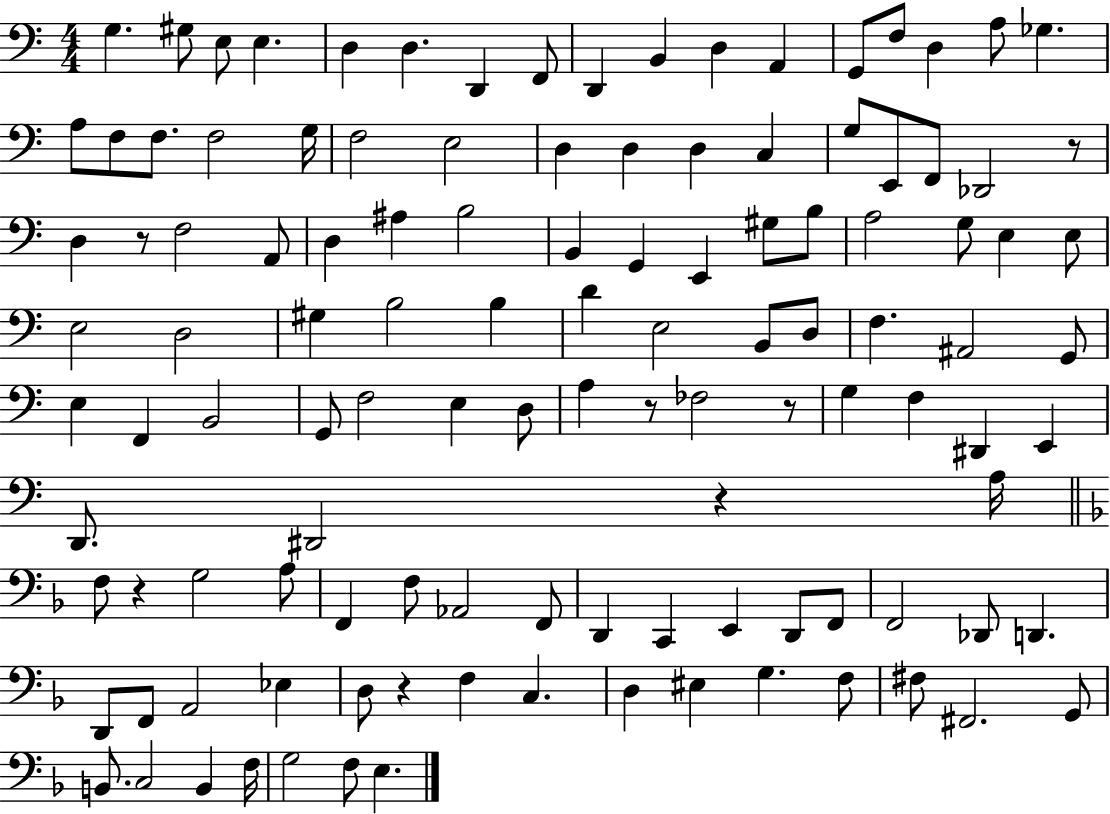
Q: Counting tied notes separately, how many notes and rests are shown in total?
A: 118